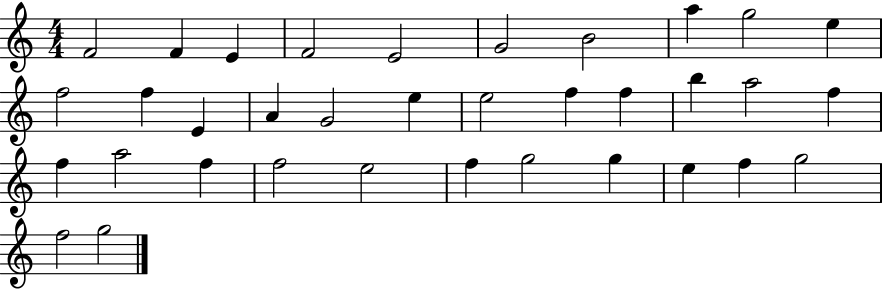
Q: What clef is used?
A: treble